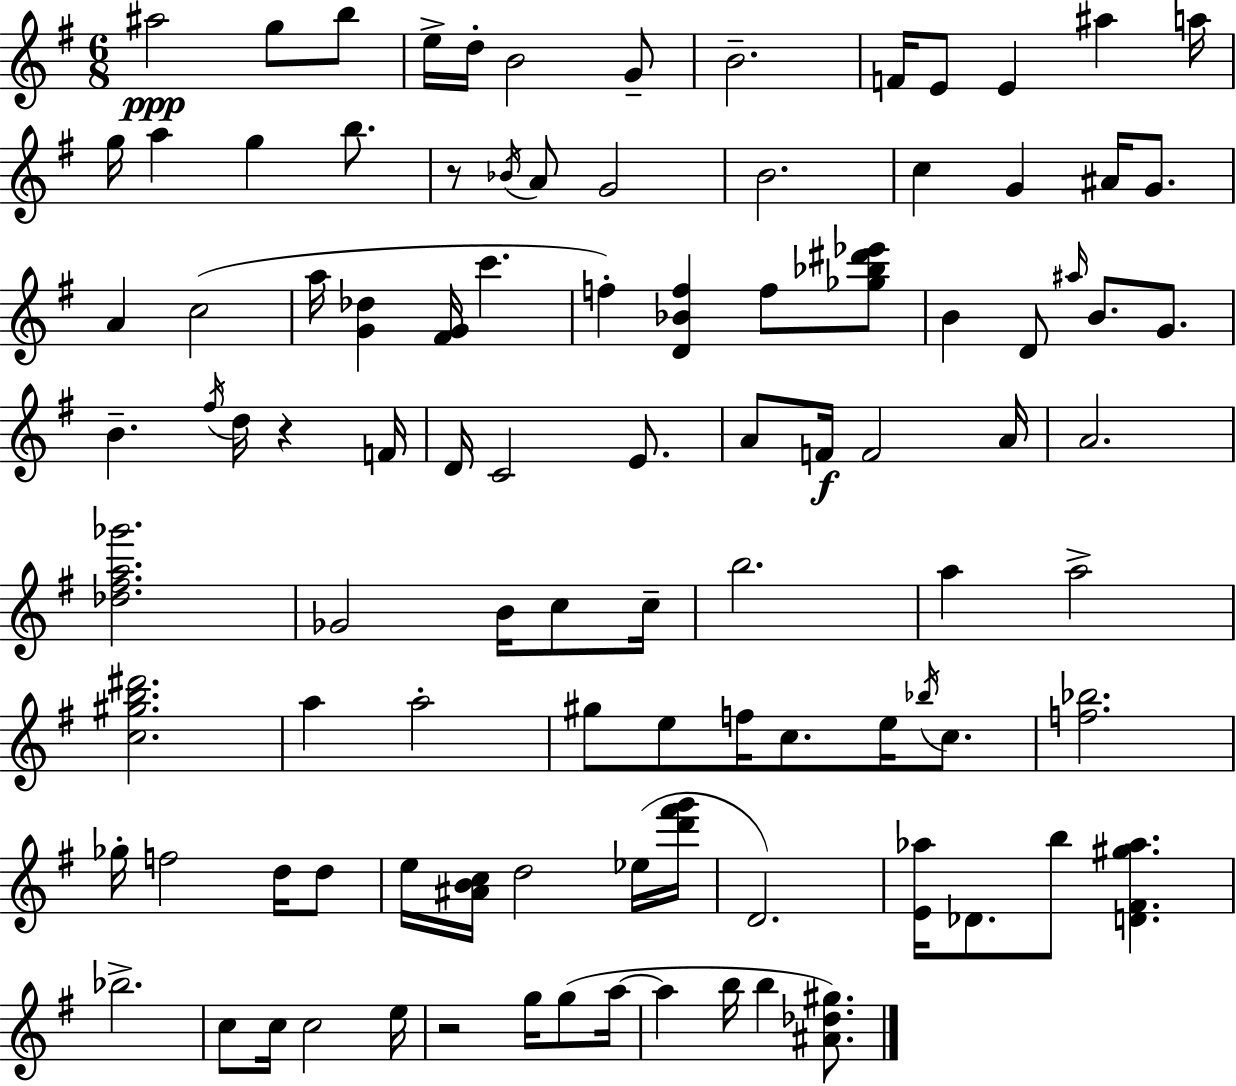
A#5/h G5/e B5/e E5/s D5/s B4/h G4/e B4/h. F4/s E4/e E4/q A#5/q A5/s G5/s A5/q G5/q B5/e. R/e {Bb4/s} A4/e G4/h B4/h. C5/q G4/q A#4/s G4/e. A4/q C5/h A5/s [G4,Db5]/q [F#4,G4]/s C6/q. F5/q [D4,Bb4,F5]/q F5/e [Gb5,Bb5,D#6,Eb6]/e B4/q D4/e {A#5/s} B4/e. G4/e. B4/q. {F#5/s} D5/s R/q F4/s D4/s C4/h E4/e. A4/e F4/s F4/h A4/s A4/h. [Db5,F#5,A5,Gb6]/h. Gb4/h B4/s C5/e C5/s B5/h. A5/q A5/h [C5,G#5,B5,D#6]/h. A5/q A5/h G#5/e E5/e F5/s C5/e. E5/s {Bb5/s} C5/e. [F5,Bb5]/h. Gb5/s F5/h D5/s D5/e E5/s [A#4,B4,C5]/s D5/h Eb5/s [D6,F#6,G6]/s D4/h. [E4,Ab5]/s Db4/e. B5/e [D4,F#4,G#5,Ab5]/q. Bb5/h. C5/e C5/s C5/h E5/s R/h G5/s G5/e A5/s A5/q B5/s B5/q [A#4,Db5,G#5]/e.